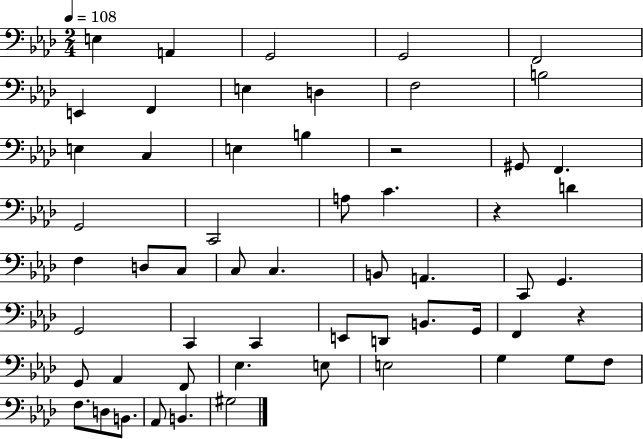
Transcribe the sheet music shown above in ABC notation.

X:1
T:
M:2/4
L:1/8
Q:1/4=108
K:Ab clef=bass
=E,2 =A,,2 | G,,4 | G,,4 | F,,4 |
=E,,2 F,,2 | =E,2 =D,2 | F,4 | =B,4 |
=E,2 C,2 | =E,2 =B,2 | z4 | ^G,, F,,3 |
G,,4 | C,,4 | =A, C3 | z2 =D2 |
F,2 =D, C, | C, C,3 | =B,, =A,,3 | C,, G,,3 |
G,,4 | C,,2 C,,2 | =E,, =D,, =B,,3/2 G,,/2 | F,,2 z2 |
G,, A,,2 F,, | E,3 =E, | =E,4 | G,2 G, F, |
F,3/2 =D, =B,,3/2 | A,, =B,,3 | ^G,4 |]